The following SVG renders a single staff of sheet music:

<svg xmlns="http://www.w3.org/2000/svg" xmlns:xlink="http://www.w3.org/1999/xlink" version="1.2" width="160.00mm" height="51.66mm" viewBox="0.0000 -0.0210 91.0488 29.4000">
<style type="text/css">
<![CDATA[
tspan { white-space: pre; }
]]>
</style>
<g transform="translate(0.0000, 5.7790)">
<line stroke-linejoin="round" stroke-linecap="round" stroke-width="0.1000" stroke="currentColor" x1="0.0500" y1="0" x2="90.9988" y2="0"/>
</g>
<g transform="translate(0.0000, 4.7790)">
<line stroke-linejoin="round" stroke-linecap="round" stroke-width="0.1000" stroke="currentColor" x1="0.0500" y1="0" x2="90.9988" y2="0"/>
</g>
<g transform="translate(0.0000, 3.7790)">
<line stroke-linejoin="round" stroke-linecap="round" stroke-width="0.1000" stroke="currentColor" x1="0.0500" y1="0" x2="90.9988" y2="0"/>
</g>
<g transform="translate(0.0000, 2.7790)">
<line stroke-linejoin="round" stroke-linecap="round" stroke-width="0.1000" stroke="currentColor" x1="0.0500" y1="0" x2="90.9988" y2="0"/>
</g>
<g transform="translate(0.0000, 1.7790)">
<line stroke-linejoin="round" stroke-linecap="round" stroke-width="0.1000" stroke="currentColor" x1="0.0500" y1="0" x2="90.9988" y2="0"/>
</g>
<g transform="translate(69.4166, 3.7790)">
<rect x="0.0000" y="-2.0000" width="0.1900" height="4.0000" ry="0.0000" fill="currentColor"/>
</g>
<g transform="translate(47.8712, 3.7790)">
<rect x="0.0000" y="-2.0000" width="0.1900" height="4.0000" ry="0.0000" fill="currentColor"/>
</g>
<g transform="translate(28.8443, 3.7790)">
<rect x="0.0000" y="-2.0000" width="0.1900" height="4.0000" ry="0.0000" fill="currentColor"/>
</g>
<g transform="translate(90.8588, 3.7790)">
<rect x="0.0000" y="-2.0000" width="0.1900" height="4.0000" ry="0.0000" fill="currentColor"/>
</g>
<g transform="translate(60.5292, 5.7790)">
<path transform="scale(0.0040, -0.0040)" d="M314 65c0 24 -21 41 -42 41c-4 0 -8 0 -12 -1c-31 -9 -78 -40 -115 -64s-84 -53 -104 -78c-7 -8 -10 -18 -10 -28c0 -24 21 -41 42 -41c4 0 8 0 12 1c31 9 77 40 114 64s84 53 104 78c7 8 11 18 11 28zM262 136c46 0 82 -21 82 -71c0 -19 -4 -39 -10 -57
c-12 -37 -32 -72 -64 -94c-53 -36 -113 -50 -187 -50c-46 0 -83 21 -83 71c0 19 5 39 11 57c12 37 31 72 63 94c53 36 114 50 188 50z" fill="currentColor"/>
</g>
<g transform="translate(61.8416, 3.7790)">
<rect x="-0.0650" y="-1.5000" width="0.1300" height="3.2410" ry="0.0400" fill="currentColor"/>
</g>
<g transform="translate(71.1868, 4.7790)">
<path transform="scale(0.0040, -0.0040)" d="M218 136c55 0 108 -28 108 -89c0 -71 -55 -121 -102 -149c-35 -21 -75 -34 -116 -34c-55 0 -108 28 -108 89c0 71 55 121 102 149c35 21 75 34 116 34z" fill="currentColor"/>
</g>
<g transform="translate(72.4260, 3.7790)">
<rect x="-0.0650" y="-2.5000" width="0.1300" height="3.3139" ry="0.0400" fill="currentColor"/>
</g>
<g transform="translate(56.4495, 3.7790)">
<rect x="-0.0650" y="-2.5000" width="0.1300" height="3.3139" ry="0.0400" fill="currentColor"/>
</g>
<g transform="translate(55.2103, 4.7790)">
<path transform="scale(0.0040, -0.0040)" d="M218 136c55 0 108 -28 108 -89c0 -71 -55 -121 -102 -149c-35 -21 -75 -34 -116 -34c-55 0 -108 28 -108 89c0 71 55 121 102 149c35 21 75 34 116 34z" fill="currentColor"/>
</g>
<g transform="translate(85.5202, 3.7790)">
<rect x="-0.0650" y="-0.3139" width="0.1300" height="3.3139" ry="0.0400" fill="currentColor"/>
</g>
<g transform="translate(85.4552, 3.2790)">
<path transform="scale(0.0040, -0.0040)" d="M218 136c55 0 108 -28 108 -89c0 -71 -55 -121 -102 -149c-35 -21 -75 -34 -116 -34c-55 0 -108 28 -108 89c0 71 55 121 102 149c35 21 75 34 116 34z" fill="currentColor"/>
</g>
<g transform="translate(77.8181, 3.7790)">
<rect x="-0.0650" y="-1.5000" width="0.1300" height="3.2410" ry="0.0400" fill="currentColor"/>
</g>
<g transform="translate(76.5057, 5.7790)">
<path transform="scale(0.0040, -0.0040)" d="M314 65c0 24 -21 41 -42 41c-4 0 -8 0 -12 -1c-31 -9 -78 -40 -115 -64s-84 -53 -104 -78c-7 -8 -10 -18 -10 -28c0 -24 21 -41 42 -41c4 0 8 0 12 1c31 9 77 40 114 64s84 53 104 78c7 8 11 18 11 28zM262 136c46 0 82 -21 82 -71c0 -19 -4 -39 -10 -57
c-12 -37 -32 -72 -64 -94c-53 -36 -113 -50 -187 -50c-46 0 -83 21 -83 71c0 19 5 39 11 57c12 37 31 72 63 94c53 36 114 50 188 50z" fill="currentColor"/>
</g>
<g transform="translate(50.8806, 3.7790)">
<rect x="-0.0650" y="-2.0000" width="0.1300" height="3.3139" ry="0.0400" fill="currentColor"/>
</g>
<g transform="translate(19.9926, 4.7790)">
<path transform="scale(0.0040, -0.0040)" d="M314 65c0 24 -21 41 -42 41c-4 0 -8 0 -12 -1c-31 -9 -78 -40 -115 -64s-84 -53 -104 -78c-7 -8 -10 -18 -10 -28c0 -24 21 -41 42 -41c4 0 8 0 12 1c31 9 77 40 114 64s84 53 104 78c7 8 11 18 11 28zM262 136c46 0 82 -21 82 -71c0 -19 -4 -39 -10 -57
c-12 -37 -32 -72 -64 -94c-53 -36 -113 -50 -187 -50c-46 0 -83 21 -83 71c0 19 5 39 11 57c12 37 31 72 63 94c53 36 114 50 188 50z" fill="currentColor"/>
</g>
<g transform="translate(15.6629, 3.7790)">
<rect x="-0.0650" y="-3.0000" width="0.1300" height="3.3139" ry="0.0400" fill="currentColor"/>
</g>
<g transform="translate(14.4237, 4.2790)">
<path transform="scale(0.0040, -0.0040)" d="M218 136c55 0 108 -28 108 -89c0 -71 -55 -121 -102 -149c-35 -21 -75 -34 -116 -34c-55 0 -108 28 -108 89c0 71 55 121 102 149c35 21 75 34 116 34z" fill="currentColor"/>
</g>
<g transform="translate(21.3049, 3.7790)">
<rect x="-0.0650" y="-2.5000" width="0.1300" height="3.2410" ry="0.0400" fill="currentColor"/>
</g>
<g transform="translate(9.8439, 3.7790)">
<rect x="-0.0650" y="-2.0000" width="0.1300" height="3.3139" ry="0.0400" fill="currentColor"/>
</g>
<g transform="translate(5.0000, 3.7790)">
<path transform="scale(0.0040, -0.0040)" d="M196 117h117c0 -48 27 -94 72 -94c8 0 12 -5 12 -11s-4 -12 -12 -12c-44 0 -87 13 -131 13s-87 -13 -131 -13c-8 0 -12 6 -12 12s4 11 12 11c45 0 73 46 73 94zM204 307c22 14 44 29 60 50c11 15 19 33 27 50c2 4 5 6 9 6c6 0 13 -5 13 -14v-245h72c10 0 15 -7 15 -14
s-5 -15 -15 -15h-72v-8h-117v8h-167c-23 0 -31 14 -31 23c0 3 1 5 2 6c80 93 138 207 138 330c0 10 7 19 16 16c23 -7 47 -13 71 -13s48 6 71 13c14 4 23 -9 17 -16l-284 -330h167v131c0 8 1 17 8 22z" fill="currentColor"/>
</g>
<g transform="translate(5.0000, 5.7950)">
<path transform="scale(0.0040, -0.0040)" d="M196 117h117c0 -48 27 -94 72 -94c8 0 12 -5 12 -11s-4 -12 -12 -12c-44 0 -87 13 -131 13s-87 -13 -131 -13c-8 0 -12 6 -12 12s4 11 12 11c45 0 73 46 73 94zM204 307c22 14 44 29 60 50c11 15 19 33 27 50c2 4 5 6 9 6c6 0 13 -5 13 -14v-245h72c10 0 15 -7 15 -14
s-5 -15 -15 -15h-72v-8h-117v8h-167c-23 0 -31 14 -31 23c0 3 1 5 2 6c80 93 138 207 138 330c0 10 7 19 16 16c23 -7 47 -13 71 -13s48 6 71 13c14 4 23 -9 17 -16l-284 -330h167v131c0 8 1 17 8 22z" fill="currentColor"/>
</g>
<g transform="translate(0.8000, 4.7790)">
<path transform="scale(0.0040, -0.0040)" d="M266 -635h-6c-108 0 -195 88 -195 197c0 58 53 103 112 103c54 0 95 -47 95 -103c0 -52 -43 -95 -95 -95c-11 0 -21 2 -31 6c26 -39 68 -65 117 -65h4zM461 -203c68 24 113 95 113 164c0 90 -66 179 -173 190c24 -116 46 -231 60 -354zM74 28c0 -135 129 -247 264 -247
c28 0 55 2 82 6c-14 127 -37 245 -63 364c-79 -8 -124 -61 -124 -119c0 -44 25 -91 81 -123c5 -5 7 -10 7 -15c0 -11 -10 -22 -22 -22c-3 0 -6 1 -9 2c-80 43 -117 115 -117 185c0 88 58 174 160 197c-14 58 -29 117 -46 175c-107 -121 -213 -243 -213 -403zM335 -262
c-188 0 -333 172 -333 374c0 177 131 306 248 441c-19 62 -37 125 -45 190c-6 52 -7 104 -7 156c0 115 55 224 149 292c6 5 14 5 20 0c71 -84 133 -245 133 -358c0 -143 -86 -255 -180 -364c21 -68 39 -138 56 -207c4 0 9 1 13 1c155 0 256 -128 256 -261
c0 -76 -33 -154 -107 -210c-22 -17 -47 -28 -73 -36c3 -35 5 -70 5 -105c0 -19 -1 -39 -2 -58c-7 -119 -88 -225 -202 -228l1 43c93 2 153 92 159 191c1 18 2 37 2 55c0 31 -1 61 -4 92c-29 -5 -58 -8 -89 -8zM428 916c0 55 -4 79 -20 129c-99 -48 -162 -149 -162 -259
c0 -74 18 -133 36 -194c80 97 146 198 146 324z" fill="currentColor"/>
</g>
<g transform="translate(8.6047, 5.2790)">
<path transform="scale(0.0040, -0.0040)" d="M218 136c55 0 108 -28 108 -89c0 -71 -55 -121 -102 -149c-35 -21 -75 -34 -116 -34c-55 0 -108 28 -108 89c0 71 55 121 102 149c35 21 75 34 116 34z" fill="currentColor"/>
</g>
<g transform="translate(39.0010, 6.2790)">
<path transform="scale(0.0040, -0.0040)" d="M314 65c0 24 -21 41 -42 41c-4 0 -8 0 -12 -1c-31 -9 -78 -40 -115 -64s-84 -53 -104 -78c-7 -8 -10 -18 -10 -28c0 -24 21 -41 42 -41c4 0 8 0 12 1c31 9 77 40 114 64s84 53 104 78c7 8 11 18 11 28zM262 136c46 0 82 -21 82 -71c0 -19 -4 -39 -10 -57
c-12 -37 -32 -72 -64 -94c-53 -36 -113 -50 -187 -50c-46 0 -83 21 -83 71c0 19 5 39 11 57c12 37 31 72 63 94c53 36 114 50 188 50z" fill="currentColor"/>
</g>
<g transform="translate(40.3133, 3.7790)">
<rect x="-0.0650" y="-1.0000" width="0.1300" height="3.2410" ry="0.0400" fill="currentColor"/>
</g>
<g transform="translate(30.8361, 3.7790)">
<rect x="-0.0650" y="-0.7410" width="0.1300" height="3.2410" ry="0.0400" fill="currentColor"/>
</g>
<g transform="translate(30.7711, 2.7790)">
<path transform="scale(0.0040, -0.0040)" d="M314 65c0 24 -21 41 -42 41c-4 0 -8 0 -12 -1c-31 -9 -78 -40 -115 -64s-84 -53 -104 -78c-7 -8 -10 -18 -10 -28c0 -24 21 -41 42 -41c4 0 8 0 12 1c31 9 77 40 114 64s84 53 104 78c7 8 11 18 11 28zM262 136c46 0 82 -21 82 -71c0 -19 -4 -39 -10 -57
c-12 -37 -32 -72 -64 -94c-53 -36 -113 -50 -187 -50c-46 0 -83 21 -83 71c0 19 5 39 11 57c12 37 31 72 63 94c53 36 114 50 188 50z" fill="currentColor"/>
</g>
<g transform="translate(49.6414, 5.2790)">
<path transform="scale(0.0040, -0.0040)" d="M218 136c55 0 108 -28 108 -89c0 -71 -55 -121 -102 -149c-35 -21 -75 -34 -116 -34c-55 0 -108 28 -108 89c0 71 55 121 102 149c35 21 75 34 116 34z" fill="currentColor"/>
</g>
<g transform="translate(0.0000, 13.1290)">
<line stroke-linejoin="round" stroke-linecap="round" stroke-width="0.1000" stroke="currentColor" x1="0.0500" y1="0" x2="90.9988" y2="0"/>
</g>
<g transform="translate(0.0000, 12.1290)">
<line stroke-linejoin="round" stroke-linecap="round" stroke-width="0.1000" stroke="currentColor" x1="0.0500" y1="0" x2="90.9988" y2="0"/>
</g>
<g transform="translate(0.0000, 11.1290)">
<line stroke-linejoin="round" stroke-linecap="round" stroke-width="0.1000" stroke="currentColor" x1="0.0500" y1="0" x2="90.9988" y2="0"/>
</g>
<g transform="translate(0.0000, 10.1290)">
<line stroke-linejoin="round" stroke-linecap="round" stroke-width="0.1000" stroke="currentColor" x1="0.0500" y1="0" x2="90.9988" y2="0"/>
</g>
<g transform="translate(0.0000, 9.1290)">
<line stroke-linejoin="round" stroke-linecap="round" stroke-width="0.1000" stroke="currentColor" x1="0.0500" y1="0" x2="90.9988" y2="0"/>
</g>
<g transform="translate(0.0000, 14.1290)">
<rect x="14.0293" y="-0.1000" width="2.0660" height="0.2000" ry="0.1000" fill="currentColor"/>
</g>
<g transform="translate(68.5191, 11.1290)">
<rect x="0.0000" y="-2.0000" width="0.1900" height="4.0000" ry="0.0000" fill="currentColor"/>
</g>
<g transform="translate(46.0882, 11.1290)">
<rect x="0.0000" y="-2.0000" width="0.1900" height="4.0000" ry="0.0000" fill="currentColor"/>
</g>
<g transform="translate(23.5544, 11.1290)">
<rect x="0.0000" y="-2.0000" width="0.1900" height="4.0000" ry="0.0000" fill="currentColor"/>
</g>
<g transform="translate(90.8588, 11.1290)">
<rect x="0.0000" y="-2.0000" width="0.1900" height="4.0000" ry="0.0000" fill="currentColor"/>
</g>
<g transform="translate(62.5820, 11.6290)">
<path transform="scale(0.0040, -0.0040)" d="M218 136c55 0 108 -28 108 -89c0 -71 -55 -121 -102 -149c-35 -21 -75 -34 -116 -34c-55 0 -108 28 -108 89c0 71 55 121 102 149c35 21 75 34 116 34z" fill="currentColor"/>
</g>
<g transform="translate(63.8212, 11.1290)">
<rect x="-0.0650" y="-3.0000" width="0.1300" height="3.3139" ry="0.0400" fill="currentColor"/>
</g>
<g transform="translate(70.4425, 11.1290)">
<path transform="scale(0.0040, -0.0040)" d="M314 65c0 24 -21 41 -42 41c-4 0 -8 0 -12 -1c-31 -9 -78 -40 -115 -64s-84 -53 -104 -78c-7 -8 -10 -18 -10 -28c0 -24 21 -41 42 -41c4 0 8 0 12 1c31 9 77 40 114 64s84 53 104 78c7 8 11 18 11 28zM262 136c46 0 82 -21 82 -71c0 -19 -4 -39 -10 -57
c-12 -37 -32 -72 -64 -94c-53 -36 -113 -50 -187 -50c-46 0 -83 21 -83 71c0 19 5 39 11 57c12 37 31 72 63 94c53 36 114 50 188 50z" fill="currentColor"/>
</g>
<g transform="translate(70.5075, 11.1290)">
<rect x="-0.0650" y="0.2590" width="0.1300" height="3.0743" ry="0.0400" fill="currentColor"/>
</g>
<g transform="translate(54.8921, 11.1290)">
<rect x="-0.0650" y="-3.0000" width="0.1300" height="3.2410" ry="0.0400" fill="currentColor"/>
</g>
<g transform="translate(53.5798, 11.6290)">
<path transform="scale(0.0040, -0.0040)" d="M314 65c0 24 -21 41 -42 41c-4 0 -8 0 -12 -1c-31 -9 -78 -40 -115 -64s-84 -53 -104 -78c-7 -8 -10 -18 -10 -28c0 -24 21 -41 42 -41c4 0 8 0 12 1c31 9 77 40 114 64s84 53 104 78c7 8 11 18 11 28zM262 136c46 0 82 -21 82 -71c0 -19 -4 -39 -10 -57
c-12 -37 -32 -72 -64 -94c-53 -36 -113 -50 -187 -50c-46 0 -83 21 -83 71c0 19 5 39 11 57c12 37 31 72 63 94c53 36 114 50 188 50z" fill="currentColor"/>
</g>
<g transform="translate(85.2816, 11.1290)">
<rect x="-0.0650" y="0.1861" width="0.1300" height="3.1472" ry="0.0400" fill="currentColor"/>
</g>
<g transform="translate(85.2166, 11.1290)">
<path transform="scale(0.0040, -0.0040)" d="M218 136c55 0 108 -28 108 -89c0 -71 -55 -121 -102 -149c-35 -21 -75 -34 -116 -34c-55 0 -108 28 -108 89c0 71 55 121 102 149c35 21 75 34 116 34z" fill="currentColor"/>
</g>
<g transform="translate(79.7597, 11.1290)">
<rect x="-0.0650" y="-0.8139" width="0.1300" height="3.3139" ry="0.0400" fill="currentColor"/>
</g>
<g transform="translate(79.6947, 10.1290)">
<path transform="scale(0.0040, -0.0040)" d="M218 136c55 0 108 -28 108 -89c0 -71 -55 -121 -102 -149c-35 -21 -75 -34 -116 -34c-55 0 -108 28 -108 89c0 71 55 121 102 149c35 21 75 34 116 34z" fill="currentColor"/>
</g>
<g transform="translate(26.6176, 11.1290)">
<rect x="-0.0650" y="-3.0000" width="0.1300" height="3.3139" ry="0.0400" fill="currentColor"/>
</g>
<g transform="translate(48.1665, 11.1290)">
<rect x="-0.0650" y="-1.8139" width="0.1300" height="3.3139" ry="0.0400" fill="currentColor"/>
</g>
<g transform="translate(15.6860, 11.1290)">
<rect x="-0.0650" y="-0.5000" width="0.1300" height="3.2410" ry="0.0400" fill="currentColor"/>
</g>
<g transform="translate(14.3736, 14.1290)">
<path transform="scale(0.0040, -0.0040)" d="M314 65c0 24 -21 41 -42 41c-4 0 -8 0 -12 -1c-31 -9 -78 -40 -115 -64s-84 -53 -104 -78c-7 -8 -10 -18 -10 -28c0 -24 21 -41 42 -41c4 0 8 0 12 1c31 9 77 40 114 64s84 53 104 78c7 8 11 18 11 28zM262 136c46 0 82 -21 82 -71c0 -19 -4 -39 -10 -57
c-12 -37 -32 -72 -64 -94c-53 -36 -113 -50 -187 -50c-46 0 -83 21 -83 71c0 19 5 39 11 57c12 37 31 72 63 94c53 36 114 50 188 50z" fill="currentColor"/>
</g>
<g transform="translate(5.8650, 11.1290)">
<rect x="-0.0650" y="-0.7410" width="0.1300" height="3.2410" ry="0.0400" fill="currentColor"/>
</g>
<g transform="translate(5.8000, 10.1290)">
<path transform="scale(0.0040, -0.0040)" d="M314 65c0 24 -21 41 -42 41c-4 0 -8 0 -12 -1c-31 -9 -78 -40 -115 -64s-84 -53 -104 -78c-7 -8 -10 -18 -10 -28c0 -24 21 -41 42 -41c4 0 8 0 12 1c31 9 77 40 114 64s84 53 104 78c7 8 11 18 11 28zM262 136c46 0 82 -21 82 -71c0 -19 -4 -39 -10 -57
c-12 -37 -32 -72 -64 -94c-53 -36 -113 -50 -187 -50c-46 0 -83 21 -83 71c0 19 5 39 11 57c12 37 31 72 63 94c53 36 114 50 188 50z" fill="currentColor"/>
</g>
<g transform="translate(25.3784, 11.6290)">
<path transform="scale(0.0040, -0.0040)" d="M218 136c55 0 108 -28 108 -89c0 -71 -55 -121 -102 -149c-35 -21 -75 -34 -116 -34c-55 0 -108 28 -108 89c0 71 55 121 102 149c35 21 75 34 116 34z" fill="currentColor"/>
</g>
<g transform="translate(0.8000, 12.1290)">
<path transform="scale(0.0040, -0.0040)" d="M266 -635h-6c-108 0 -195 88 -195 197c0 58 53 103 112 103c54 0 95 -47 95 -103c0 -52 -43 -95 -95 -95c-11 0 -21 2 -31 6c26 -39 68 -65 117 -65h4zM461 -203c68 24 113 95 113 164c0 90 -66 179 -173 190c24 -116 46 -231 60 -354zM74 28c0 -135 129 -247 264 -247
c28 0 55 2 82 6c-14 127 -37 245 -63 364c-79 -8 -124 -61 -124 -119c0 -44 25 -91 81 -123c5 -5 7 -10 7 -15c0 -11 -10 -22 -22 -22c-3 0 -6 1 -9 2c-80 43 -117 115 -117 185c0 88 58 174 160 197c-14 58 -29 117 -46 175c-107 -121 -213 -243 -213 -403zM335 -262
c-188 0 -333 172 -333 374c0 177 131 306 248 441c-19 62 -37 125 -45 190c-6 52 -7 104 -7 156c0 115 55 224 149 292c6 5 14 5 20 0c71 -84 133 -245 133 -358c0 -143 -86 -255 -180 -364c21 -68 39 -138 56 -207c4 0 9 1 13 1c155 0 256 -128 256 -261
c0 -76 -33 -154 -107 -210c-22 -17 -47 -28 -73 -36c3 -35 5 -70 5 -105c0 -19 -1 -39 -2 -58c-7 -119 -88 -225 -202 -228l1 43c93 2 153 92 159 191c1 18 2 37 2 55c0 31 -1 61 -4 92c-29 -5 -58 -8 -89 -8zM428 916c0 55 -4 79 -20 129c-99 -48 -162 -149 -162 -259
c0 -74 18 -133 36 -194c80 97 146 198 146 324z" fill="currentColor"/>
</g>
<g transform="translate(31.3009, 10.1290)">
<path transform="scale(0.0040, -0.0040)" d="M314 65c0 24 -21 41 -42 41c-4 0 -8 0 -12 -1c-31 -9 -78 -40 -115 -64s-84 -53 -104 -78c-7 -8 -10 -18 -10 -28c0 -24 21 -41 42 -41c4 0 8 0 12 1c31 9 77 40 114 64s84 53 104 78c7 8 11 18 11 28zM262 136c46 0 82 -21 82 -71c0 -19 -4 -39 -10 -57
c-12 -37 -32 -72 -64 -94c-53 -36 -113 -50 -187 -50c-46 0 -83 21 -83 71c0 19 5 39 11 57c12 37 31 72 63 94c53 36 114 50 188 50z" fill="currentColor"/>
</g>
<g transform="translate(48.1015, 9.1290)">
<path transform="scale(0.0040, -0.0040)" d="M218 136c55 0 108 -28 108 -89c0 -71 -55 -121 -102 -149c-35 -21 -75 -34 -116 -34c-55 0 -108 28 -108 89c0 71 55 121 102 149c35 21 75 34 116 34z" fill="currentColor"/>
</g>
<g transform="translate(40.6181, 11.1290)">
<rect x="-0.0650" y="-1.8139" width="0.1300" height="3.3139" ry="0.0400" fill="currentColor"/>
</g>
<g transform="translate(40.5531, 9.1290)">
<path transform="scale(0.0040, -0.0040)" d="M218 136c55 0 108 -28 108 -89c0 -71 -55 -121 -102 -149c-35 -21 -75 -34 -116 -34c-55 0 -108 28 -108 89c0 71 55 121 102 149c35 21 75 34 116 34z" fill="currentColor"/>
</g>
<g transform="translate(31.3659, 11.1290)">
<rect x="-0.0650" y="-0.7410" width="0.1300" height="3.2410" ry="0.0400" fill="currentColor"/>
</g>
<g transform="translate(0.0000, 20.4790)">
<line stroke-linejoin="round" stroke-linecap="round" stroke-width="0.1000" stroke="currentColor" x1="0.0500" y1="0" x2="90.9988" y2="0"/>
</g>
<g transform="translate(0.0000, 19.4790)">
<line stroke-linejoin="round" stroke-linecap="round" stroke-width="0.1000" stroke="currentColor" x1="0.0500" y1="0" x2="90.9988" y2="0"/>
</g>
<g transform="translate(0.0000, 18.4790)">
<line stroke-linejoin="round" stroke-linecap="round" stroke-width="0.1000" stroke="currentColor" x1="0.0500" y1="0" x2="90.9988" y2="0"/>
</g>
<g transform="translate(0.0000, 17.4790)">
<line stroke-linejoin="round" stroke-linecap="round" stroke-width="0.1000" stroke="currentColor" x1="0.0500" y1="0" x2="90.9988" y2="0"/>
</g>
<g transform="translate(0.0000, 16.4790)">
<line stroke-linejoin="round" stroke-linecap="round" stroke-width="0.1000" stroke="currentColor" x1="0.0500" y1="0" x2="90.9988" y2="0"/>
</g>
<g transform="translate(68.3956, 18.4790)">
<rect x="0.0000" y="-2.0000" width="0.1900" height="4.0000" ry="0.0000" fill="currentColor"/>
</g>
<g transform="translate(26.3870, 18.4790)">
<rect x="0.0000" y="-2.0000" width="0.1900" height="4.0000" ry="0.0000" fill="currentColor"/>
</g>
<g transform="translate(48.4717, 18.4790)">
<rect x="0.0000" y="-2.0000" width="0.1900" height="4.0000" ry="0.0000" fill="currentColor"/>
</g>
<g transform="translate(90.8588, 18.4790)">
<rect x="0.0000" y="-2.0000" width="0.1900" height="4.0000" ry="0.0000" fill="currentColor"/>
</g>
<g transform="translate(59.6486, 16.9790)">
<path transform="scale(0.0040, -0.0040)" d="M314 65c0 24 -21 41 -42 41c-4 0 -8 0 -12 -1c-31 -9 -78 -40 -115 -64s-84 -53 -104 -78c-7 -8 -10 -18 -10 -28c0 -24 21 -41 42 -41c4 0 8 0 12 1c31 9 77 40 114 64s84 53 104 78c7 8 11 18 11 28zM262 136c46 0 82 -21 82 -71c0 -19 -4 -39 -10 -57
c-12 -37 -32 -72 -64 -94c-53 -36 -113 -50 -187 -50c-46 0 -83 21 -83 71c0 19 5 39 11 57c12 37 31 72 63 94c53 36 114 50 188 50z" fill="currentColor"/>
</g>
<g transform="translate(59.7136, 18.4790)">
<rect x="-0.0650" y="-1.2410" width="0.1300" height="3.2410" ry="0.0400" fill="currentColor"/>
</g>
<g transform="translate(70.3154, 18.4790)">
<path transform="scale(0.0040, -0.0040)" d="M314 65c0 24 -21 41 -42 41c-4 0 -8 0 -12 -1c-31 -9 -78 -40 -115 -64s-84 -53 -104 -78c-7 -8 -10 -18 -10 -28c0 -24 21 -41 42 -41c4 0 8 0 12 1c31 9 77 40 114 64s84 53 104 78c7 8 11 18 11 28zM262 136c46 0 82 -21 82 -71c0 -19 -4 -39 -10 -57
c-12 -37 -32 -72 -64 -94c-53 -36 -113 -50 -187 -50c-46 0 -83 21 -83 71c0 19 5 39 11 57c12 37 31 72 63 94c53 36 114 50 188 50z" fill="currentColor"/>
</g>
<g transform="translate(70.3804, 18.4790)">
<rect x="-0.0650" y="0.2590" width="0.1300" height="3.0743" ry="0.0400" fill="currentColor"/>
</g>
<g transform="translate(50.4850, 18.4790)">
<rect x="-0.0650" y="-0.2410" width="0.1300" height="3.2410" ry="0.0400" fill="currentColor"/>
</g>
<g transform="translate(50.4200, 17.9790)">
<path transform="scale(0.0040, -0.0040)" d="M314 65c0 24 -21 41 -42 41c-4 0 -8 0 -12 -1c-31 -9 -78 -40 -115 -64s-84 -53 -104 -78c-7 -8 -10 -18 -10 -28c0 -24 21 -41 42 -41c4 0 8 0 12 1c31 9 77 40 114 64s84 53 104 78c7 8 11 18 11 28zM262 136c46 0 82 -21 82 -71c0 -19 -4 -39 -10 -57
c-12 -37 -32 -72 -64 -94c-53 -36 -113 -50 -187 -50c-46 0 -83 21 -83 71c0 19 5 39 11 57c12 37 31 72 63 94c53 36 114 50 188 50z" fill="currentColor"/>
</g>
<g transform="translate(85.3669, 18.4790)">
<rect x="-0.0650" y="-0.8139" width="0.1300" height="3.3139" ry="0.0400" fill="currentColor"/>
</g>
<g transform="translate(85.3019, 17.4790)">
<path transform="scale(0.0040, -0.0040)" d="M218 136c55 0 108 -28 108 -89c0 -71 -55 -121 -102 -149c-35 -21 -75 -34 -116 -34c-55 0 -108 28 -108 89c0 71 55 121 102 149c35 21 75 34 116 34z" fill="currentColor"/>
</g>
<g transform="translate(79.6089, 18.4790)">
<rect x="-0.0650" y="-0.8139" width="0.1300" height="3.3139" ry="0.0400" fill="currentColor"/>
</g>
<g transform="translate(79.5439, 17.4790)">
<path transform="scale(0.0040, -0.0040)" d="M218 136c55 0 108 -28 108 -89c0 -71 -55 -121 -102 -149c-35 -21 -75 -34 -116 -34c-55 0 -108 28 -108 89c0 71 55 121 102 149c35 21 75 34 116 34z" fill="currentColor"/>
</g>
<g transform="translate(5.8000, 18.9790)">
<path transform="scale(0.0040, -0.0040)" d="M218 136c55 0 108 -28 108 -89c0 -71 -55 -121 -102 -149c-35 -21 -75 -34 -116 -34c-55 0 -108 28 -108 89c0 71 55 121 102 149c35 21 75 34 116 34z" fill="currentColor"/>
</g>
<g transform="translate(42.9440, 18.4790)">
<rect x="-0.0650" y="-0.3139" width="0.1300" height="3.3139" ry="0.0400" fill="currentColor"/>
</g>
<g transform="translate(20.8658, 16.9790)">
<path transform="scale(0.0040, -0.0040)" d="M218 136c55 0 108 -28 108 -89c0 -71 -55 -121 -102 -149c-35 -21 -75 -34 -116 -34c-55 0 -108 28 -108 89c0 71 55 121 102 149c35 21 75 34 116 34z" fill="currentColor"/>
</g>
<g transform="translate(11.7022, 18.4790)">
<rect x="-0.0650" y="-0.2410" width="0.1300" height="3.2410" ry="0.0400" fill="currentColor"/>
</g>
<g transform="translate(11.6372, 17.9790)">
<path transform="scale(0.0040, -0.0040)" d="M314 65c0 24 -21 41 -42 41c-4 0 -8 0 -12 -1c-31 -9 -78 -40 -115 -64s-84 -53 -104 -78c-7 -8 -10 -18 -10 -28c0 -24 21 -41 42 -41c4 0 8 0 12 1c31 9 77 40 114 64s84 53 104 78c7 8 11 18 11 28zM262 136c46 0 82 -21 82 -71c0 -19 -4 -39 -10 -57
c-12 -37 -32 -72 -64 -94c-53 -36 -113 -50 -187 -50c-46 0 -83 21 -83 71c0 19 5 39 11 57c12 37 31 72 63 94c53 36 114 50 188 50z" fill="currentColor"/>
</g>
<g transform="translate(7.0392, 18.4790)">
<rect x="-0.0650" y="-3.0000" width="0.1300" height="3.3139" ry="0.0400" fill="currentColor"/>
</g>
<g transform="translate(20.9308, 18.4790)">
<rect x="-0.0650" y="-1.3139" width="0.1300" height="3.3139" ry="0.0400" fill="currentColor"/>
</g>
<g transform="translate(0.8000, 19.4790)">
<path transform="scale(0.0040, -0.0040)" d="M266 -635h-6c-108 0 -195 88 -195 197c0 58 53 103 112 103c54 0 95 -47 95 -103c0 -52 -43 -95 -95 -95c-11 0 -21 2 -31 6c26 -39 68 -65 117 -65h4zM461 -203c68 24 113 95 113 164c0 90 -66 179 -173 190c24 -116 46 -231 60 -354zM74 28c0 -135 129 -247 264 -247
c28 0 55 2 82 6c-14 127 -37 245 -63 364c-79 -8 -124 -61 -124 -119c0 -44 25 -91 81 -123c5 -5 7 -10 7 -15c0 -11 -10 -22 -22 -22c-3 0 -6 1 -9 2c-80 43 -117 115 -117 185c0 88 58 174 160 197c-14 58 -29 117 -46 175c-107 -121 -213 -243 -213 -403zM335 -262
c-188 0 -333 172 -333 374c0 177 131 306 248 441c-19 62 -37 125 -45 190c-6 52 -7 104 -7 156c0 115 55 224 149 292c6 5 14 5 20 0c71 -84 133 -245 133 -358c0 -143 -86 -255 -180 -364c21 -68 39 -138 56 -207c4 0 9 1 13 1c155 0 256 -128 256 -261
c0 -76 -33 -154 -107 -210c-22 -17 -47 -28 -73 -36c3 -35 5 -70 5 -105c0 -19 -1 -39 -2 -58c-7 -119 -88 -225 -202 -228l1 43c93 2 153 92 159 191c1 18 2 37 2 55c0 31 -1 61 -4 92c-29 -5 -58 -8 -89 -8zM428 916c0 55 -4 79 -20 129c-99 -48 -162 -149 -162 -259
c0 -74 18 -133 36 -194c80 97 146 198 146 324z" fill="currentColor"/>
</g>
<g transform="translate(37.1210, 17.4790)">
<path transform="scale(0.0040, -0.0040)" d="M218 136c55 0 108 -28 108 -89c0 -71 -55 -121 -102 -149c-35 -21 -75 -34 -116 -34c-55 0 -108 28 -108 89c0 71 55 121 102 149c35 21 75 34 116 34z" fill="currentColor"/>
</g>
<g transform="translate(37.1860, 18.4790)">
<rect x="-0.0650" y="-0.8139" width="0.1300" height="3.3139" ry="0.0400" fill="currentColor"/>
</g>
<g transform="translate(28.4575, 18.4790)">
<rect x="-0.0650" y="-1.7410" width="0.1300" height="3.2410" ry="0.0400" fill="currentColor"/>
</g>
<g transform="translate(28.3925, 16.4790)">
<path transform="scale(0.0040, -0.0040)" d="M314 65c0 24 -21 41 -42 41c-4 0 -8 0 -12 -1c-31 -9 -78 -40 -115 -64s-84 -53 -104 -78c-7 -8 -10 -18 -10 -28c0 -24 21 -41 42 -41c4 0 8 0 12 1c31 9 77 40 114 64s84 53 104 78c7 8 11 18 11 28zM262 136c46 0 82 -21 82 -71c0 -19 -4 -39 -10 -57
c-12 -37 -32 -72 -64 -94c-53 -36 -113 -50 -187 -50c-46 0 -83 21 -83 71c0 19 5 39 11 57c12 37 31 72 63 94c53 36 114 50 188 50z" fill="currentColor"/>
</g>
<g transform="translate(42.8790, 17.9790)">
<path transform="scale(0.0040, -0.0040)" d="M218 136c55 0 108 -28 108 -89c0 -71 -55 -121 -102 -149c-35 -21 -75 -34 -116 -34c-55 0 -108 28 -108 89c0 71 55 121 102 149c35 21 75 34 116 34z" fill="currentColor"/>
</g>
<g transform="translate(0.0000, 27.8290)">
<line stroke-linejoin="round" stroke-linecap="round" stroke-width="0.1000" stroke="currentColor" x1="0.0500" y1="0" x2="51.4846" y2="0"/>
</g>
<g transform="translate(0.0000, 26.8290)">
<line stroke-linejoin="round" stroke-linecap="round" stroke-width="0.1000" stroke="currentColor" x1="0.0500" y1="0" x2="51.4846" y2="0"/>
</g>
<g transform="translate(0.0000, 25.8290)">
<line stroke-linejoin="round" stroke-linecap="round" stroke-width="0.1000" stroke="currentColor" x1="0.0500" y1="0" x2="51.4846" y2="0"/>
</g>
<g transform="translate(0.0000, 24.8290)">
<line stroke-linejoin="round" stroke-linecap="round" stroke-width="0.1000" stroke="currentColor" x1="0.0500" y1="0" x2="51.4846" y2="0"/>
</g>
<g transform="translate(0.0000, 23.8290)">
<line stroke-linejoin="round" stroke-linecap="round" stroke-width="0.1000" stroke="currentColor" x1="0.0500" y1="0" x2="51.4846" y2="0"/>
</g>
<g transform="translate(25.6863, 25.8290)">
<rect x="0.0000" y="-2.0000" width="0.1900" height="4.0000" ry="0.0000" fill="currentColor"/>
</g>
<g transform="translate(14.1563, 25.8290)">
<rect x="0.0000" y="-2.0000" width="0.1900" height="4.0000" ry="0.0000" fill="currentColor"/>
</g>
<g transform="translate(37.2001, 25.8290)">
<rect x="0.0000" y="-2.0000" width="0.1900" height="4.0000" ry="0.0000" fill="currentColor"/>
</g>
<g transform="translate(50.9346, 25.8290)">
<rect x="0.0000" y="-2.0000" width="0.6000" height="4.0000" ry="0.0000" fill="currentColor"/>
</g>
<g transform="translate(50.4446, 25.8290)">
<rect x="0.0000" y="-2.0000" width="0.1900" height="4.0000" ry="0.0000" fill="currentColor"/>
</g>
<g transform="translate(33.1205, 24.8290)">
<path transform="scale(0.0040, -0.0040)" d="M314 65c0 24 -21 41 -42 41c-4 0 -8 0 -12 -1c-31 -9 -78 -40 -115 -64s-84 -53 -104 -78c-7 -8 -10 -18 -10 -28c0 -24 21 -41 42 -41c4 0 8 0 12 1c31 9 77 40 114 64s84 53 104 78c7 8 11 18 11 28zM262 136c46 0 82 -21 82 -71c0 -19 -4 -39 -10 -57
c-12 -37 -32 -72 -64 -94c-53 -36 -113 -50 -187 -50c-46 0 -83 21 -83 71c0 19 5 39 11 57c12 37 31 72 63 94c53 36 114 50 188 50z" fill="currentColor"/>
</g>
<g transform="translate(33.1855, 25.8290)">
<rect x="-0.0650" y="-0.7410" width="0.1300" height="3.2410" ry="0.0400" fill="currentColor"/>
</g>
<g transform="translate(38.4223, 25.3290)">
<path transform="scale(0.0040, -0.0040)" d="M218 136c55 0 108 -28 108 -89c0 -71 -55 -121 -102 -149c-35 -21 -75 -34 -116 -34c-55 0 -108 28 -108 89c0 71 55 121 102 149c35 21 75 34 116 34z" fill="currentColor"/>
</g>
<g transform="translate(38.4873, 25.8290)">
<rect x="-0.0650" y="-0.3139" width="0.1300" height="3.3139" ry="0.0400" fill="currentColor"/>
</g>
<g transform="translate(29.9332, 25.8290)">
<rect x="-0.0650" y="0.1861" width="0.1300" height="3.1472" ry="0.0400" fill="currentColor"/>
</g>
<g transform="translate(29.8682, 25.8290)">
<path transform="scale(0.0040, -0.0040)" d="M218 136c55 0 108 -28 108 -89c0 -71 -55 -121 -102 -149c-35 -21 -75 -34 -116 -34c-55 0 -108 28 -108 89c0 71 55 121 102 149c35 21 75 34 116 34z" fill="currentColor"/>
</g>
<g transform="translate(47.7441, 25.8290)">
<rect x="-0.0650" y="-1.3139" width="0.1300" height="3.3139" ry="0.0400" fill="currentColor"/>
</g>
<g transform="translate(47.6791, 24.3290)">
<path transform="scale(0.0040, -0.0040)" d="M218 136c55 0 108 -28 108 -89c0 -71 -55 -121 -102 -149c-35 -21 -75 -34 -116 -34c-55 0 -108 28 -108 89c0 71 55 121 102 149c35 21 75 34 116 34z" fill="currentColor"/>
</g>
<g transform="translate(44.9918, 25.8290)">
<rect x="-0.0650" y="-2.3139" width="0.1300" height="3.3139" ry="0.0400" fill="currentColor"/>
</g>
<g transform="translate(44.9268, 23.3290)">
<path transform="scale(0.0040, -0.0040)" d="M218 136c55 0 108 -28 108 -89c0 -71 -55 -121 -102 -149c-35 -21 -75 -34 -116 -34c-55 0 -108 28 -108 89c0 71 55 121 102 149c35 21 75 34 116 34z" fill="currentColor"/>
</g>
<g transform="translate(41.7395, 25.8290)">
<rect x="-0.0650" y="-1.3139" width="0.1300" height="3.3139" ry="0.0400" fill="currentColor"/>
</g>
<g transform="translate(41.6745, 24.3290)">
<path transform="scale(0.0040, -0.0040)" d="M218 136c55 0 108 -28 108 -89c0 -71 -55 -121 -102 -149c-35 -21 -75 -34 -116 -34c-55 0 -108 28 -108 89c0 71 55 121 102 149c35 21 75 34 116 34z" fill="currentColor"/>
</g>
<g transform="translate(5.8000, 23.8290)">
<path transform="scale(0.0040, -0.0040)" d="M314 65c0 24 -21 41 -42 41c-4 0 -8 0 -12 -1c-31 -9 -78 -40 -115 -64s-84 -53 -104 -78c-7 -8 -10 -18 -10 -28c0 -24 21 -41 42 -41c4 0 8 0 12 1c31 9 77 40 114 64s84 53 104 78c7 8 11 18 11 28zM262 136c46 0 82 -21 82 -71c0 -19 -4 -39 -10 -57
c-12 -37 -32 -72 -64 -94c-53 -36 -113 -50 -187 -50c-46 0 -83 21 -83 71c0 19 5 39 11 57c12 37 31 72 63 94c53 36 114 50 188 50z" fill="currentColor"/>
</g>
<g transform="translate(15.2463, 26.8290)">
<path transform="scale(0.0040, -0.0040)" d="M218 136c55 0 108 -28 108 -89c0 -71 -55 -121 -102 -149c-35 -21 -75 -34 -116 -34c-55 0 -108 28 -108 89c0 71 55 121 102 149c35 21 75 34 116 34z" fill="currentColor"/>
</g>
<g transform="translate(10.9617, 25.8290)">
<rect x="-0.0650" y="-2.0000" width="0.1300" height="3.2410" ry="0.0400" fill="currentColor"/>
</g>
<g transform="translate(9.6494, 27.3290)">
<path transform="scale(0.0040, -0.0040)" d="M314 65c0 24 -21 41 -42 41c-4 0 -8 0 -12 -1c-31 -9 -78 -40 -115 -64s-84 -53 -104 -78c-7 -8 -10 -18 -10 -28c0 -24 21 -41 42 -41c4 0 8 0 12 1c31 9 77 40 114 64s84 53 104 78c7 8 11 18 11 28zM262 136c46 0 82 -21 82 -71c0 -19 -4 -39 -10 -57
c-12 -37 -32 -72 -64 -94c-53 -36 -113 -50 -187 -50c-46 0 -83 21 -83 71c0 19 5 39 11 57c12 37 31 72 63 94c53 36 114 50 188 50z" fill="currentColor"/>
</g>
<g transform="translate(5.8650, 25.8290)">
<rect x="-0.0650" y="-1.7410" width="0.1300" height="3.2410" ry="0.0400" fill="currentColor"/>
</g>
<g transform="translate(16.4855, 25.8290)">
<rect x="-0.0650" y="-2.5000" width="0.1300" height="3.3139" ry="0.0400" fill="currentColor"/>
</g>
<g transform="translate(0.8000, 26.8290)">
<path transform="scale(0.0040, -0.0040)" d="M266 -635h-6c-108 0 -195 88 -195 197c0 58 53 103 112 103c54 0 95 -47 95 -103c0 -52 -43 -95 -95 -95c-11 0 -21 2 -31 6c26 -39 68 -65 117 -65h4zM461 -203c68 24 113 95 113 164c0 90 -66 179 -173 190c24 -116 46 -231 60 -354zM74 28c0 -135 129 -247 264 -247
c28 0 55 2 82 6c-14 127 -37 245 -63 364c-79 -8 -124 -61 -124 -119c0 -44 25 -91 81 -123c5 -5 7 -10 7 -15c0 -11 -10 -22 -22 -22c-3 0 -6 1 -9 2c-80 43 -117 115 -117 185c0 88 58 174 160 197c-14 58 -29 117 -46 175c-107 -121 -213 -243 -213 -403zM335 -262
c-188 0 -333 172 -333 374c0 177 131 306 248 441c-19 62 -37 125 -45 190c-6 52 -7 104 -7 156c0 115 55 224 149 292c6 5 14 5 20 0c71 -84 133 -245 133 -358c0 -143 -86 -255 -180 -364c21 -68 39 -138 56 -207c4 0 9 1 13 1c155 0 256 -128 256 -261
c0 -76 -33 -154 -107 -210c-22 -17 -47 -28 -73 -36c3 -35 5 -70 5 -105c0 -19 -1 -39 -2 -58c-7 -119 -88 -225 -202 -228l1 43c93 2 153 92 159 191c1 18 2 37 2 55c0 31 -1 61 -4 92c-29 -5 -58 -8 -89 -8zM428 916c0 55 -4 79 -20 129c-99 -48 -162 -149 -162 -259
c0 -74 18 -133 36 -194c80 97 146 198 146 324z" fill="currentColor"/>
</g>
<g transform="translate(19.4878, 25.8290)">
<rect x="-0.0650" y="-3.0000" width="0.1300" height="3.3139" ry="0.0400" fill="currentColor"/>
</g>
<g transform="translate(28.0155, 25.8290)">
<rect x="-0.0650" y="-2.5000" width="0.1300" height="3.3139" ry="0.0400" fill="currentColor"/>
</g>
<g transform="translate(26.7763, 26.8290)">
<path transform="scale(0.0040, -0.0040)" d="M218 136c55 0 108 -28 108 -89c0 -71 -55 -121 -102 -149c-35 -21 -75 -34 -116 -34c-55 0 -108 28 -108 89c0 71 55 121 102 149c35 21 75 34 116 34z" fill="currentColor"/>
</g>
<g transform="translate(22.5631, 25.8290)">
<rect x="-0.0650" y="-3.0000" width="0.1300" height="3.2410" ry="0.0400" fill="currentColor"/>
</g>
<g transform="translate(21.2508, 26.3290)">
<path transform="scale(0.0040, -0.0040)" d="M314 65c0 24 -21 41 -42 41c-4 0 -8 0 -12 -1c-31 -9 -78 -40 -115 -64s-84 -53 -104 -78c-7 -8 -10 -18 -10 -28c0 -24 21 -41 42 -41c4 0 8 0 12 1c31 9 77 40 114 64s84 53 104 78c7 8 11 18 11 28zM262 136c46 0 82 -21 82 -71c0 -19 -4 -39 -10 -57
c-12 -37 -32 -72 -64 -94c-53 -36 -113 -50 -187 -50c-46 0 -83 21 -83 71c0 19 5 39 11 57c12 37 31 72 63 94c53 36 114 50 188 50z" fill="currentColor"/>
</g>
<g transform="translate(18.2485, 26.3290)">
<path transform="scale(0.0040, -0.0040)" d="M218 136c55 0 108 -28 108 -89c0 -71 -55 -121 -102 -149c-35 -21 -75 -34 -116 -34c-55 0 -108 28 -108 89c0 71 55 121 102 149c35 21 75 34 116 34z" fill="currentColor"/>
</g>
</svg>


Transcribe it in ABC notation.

X:1
T:
M:4/4
L:1/8
K:C
F2 A2 G4 | d4 D4 | F2 G2 E4 | G2 E4 c2 |
d4 C4 | A2 d4 f2 | f2 A4 A2 | B4 d2 B2 |
A2 c4 e2 | f4 d2 c2 | c4 e4 | B4 d2 d2 |
f4 F4 | G2 A2 A4 | G2 B2 d4 | c2 e2 g2 e2 |]